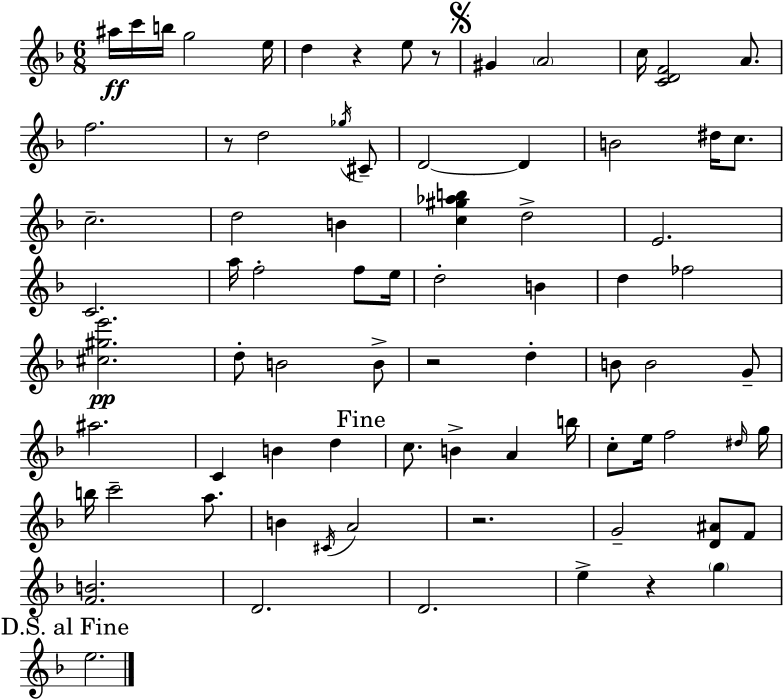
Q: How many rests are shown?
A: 6